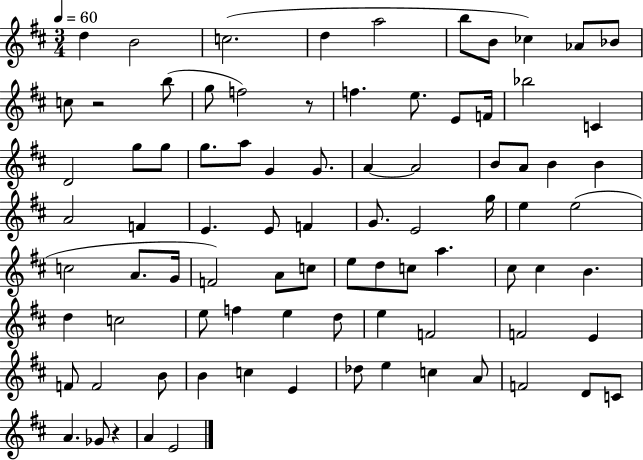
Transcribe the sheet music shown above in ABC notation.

X:1
T:
M:3/4
L:1/8
Q:1/4=60
K:D
d2 B4 | (=c6 | d2 a4 | b B _c2) _A _B |
=c z4 (b | g =f4) z | =f3 e3/2 E =F/2 | _b4 =C2 |
D4 g g | g3/2 a G2 G3/2 | A2- A4 | B A B2 B2 |
A4 =F2 | E3 E =F2 | G3/2 E4 g/2 | e2 (e4 |
=c4 A3/2 G/2 | =F4) A =c | e d =c a3 | c c2 B3 |
d2 =c4 | e =f2 e2 d | e2 =F4 | =F4 E2 |
=F =F4 B | B2 =c2 E2 | _d e2 =c2 A | =F4 D =C |
A3 _G z2 | A2 E4 |]